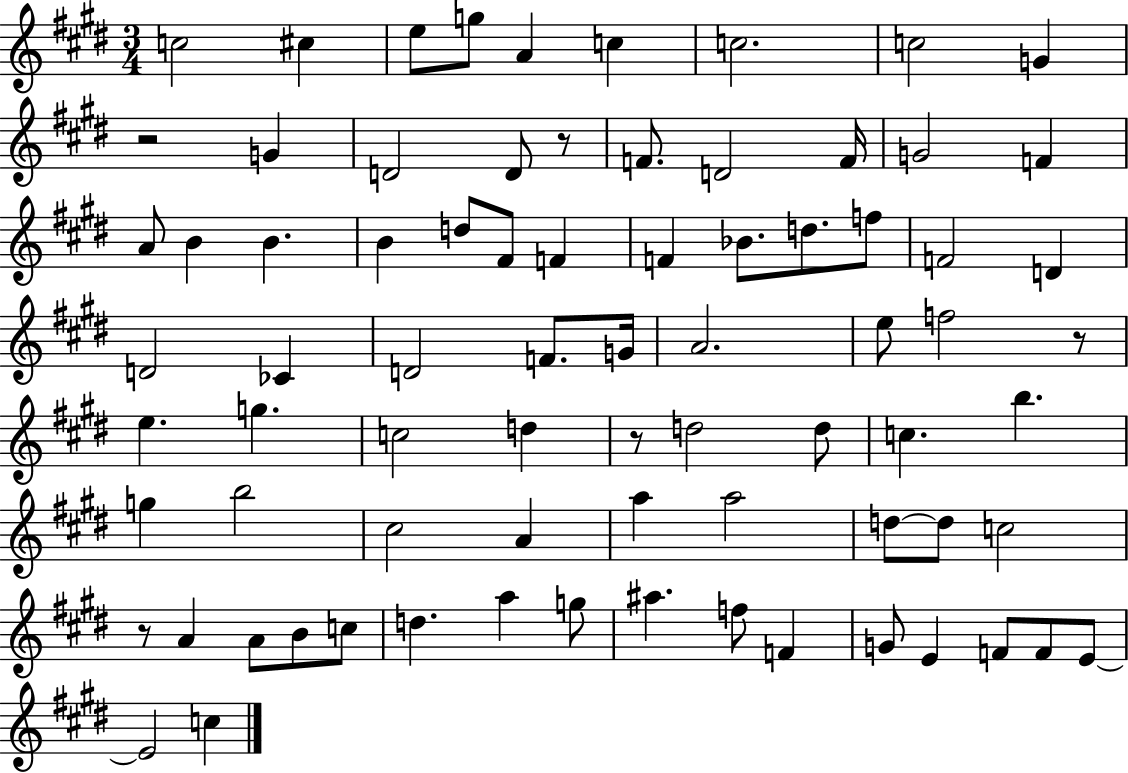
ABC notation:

X:1
T:
M:3/4
L:1/8
K:E
=c4 ^c2 | e =g A2 =c2 | =c6 | =c4 =G2 |
z4 =G2 | =D4 =D z | =F3/2 =D4 =F/2 | =G4 =F2 |
A B2 B3 | B2 =d F =F2 | =F2 _B3/2 =d3/2 =f | =F4 =D2 |
=D4 _C2 | =D4 =F3/2 =G/2 | A6 | e =f4 z |
e3 =g3 | =c4 =d2 | z =d4 =d | =c3 b3 |
=g2 b4 | c4 A2 | a2 a4 | =d- =d =c4 |
z A2 A B =c | =d3 a2 =g | ^a3 =f =F2 | =G E2 =F =F E- |
E4 =c2 |]